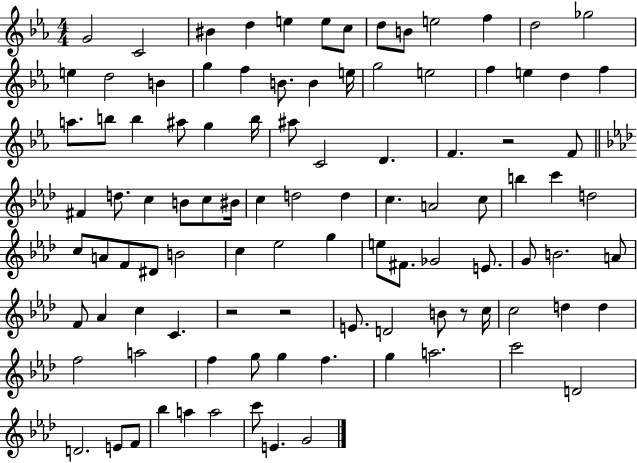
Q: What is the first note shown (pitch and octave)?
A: G4